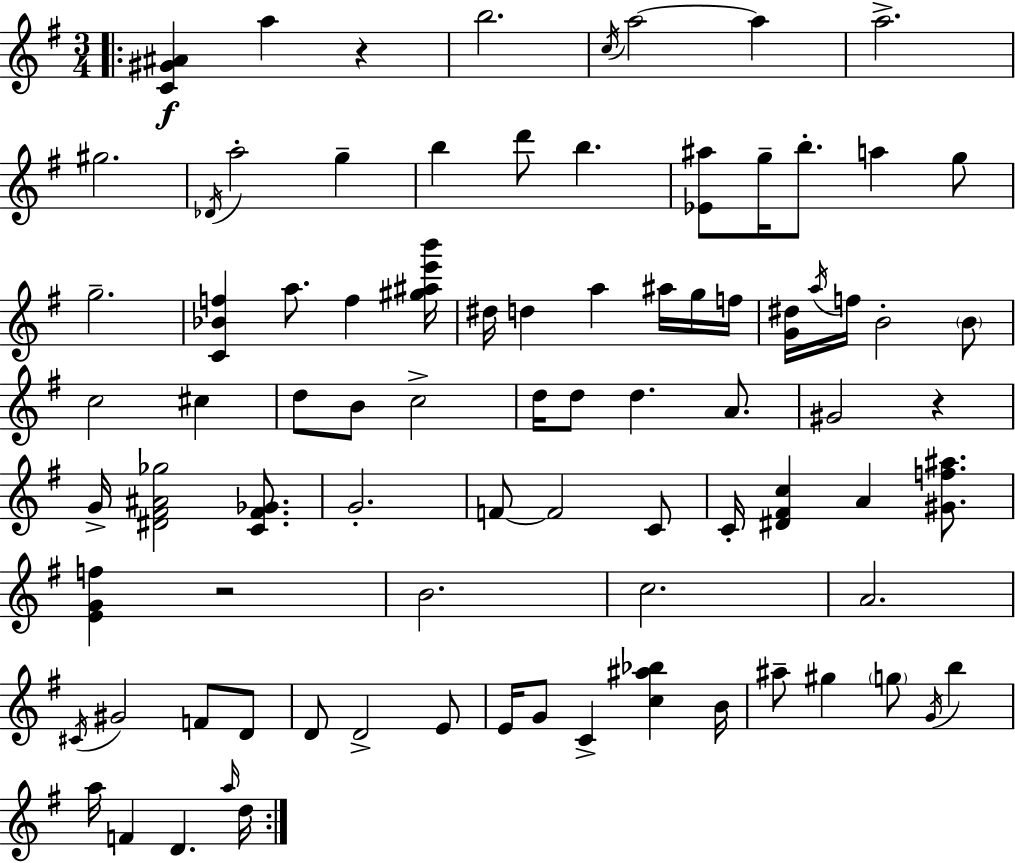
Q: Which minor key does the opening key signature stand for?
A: E minor